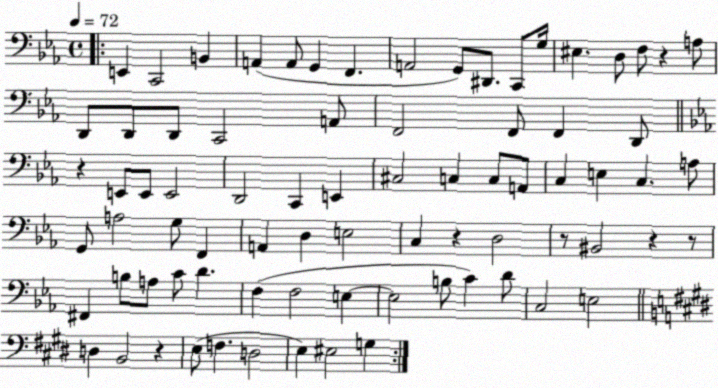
X:1
T:
M:C
L:1/8
Q:1/4=72
K:Eb clef=bass
|: =E,,2 C,,4 =B,,2 | (=A,,2 =A,, G,,2 F,,3 | =A,,4 G,,) ^D,,3/2 C,, G,/2 | ^E,3 D, F, z2 =A, |
D,, D,, D,, C,,4 =A,, | F,,4 F,, F,,2 D,, ||
K:Cm clef=bass
z2 =E,, =E,, =E,,4 | D,,4 C,,2 =E,,2 | ^C,4 =C,2 =C, =A,, | C,2 =E,2 C,3 =A, |
G,, =A,4 G, F,,2 | =A,,2 D,2 =E,4 | C,2 z2 D,4 | z ^B,,4 z2 z |
^F,,2 =B, =A, C D3 | (F,2 F,4 =E,2- | =E,4 =B, C2) D | C,4 =E,4 ||
K:E clef=bass
=D,2 B,,4 z2 | (E, =F,3 =D,4 | E,2) ^E,4 =G,2 :|